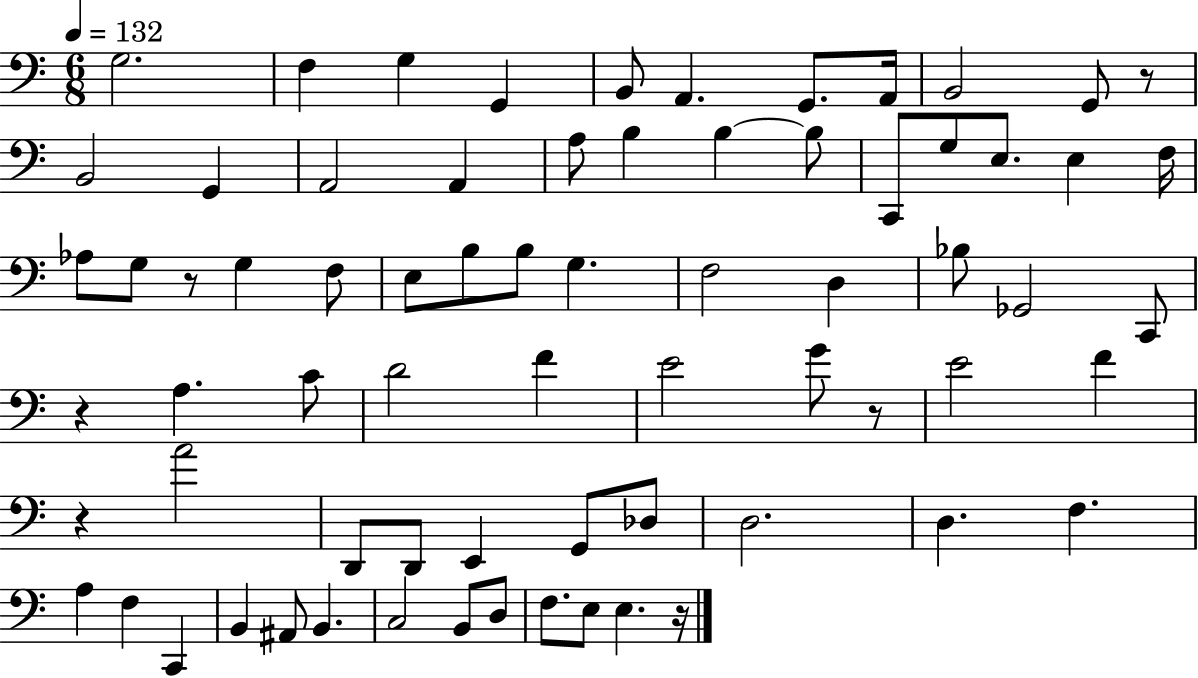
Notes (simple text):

G3/h. F3/q G3/q G2/q B2/e A2/q. G2/e. A2/s B2/h G2/e R/e B2/h G2/q A2/h A2/q A3/e B3/q B3/q B3/e C2/e G3/e E3/e. E3/q F3/s Ab3/e G3/e R/e G3/q F3/e E3/e B3/e B3/e G3/q. F3/h D3/q Bb3/e Gb2/h C2/e R/q A3/q. C4/e D4/h F4/q E4/h G4/e R/e E4/h F4/q R/q A4/h D2/e D2/e E2/q G2/e Db3/e D3/h. D3/q. F3/q. A3/q F3/q C2/q B2/q A#2/e B2/q. C3/h B2/e D3/e F3/e. E3/e E3/q. R/s